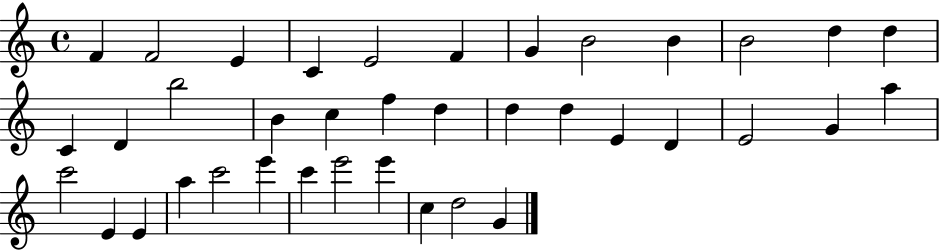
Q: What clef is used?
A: treble